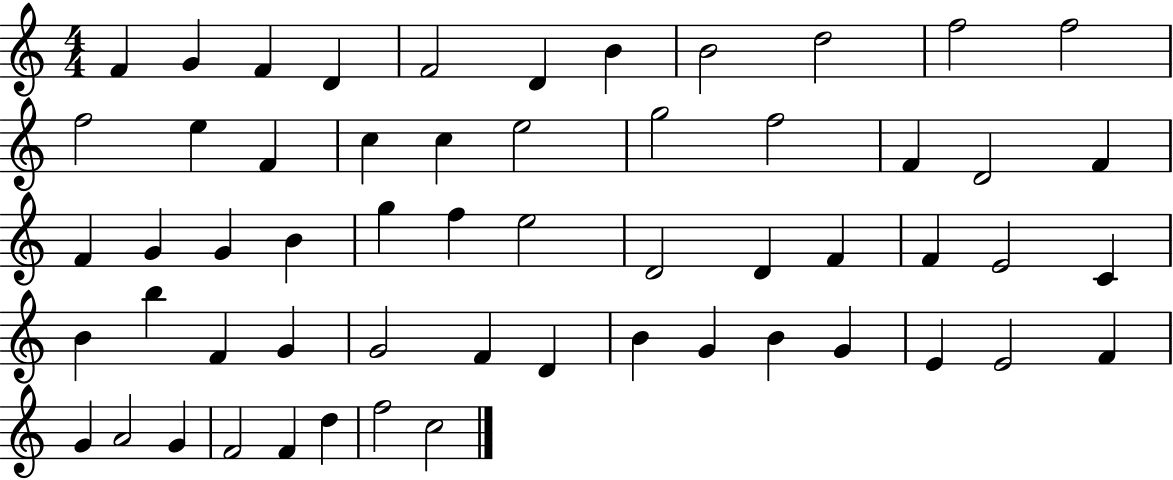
X:1
T:
M:4/4
L:1/8
K:C
F2 G2 F2 D2 | F4 D2 B2 | B4 d4 | f4 f4 |
f4 e2 F2 | c2 c2 e4 | g4 f4 | F2 D4 F2 |
F2 G2 G2 B2 | g2 f2 e4 | D4 D2 F2 | F2 E4 C2 |
B2 b2 F2 G2 | G4 F2 D2 | B2 G2 B2 G2 | E2 E4 F2 |
G2 A4 G2 | F4 F2 d2 | f4 c4 |]